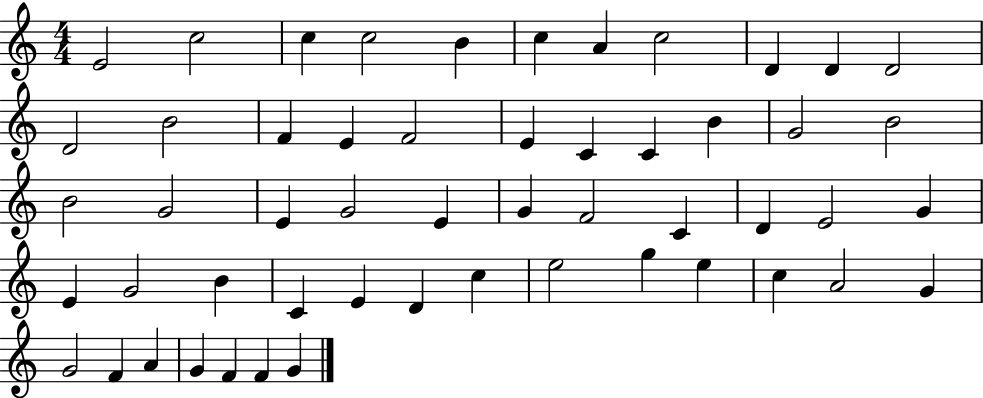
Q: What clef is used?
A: treble